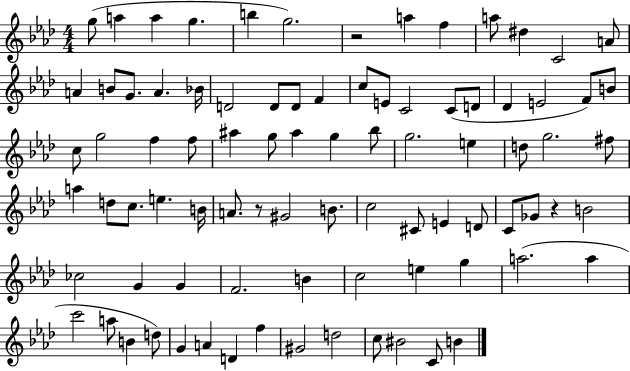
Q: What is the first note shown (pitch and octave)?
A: G5